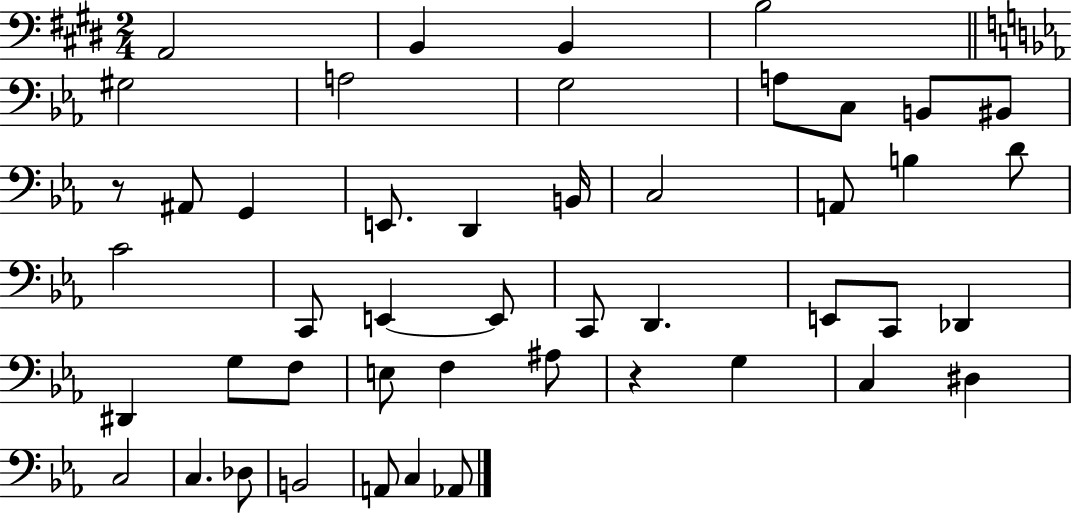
A2/h B2/q B2/q B3/h G#3/h A3/h G3/h A3/e C3/e B2/e B#2/e R/e A#2/e G2/q E2/e. D2/q B2/s C3/h A2/e B3/q D4/e C4/h C2/e E2/q E2/e C2/e D2/q. E2/e C2/e Db2/q D#2/q G3/e F3/e E3/e F3/q A#3/e R/q G3/q C3/q D#3/q C3/h C3/q. Db3/e B2/h A2/e C3/q Ab2/e